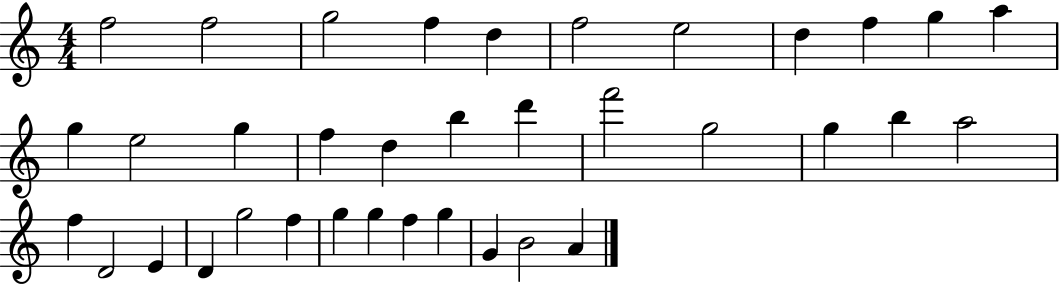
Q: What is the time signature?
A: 4/4